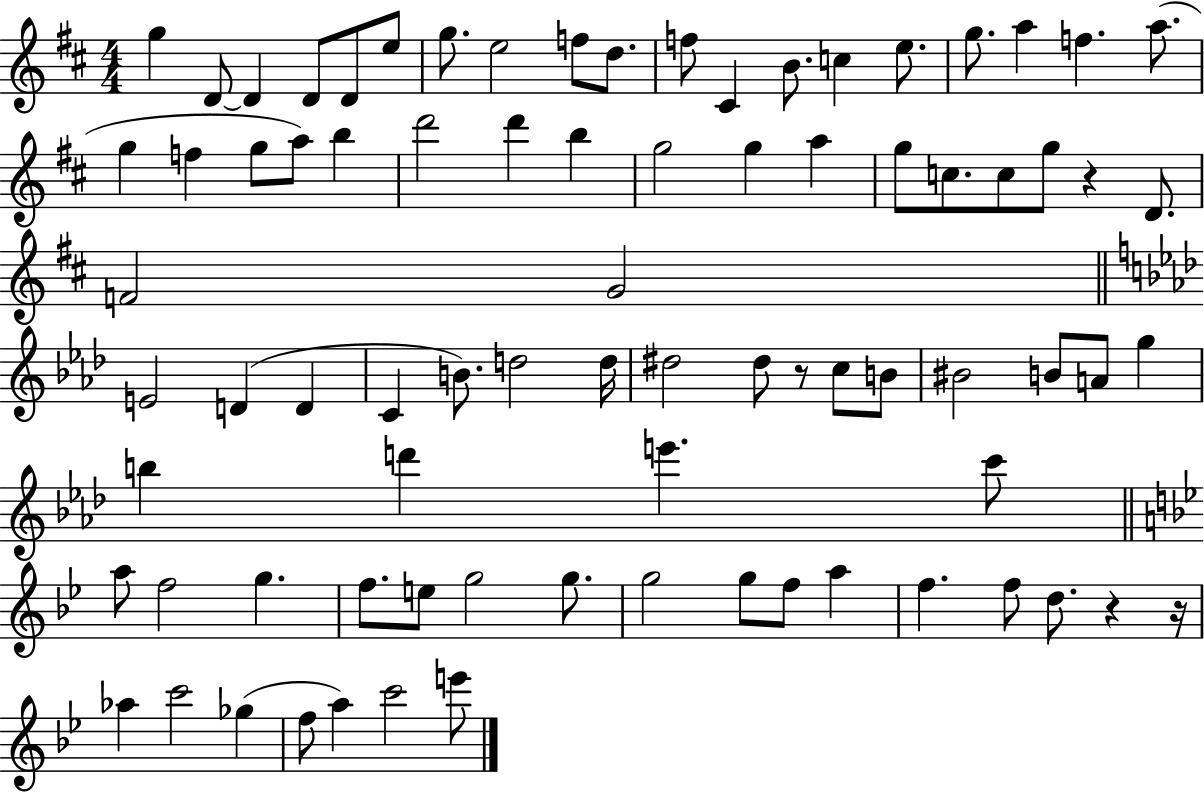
{
  \clef treble
  \numericTimeSignature
  \time 4/4
  \key d \major
  g''4 d'8~ d'4 d'8 d'8 e''8 | g''8. e''2 f''8 d''8. | f''8 cis'4 b'8. c''4 e''8. | g''8. a''4 f''4. a''8.( | \break g''4 f''4 g''8 a''8) b''4 | d'''2 d'''4 b''4 | g''2 g''4 a''4 | g''8 c''8. c''8 g''8 r4 d'8. | \break f'2 g'2 | \bar "||" \break \key aes \major e'2 d'4( d'4 | c'4 b'8.) d''2 d''16 | dis''2 dis''8 r8 c''8 b'8 | bis'2 b'8 a'8 g''4 | \break b''4 d'''4 e'''4. c'''8 | \bar "||" \break \key bes \major a''8 f''2 g''4. | f''8. e''8 g''2 g''8. | g''2 g''8 f''8 a''4 | f''4. f''8 d''8. r4 r16 | \break aes''4 c'''2 ges''4( | f''8 a''4) c'''2 e'''8 | \bar "|."
}